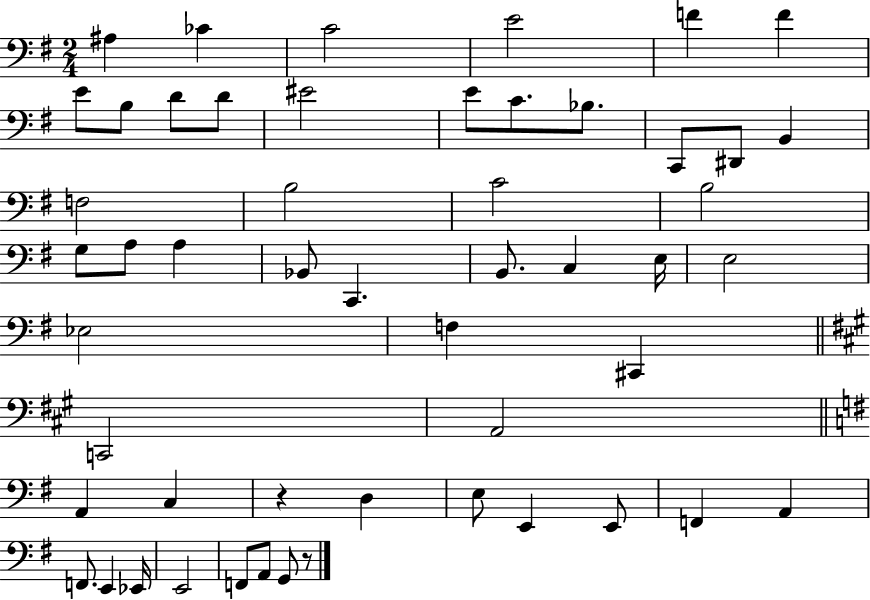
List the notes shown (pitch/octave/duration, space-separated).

A#3/q Cb4/q C4/h E4/h F4/q F4/q E4/e B3/e D4/e D4/e E#4/h E4/e C4/e. Bb3/e. C2/e D#2/e B2/q F3/h B3/h C4/h B3/h G3/e A3/e A3/q Bb2/e C2/q. B2/e. C3/q E3/s E3/h Eb3/h F3/q C#2/q C2/h A2/h A2/q C3/q R/q D3/q E3/e E2/q E2/e F2/q A2/q F2/e. E2/q Eb2/s E2/h F2/e A2/e G2/e R/e